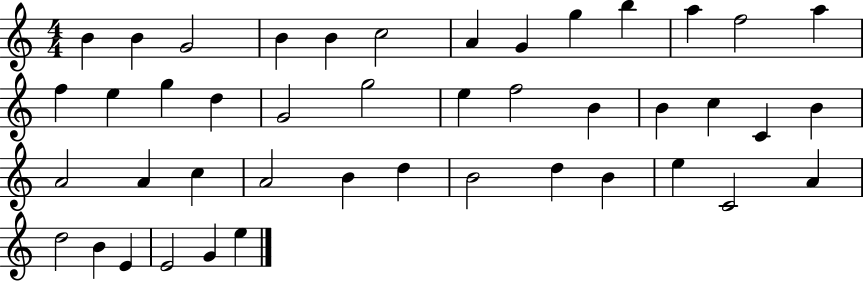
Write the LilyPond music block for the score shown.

{
  \clef treble
  \numericTimeSignature
  \time 4/4
  \key c \major
  b'4 b'4 g'2 | b'4 b'4 c''2 | a'4 g'4 g''4 b''4 | a''4 f''2 a''4 | \break f''4 e''4 g''4 d''4 | g'2 g''2 | e''4 f''2 b'4 | b'4 c''4 c'4 b'4 | \break a'2 a'4 c''4 | a'2 b'4 d''4 | b'2 d''4 b'4 | e''4 c'2 a'4 | \break d''2 b'4 e'4 | e'2 g'4 e''4 | \bar "|."
}